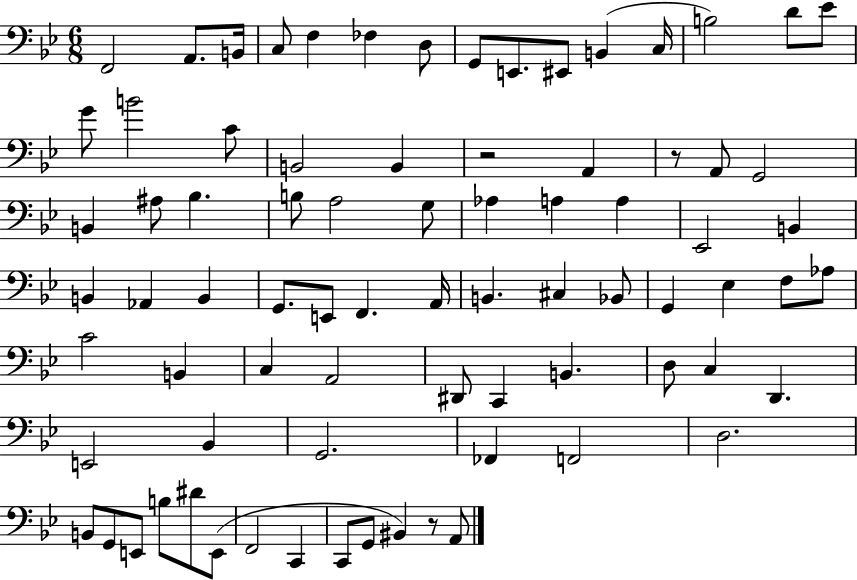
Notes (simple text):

F2/h A2/e. B2/s C3/e F3/q Fb3/q D3/e G2/e E2/e. E#2/e B2/q C3/s B3/h D4/e Eb4/e G4/e B4/h C4/e B2/h B2/q R/h A2/q R/e A2/e G2/h B2/q A#3/e Bb3/q. B3/e A3/h G3/e Ab3/q A3/q A3/q Eb2/h B2/q B2/q Ab2/q B2/q G2/e. E2/e F2/q. A2/s B2/q. C#3/q Bb2/e G2/q Eb3/q F3/e Ab3/e C4/h B2/q C3/q A2/h D#2/e C2/q B2/q. D3/e C3/q D2/q. E2/h Bb2/q G2/h. Fb2/q F2/h D3/h. B2/e G2/e E2/e B3/e D#4/e E2/e F2/h C2/q C2/e G2/e B#2/q R/e A2/e